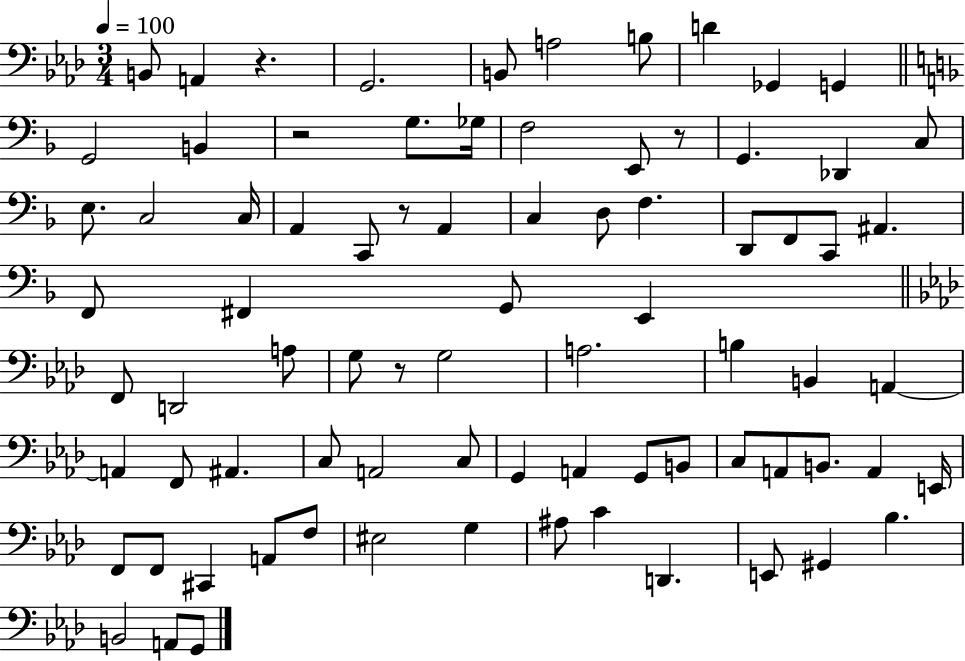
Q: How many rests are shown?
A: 5